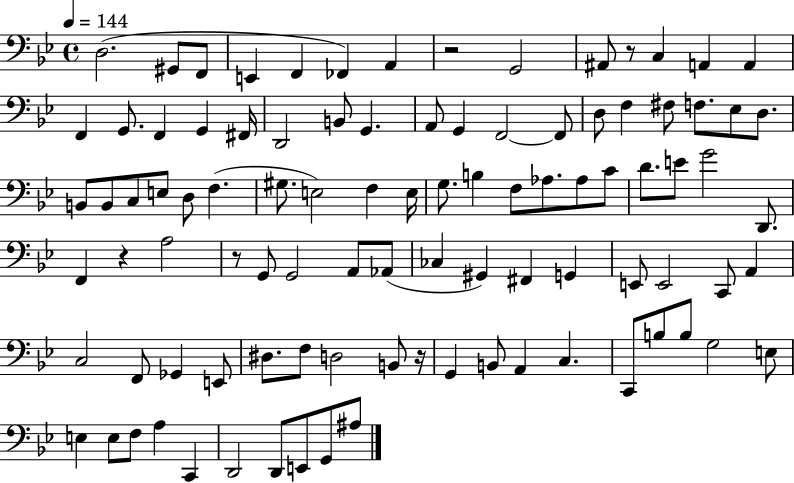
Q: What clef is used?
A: bass